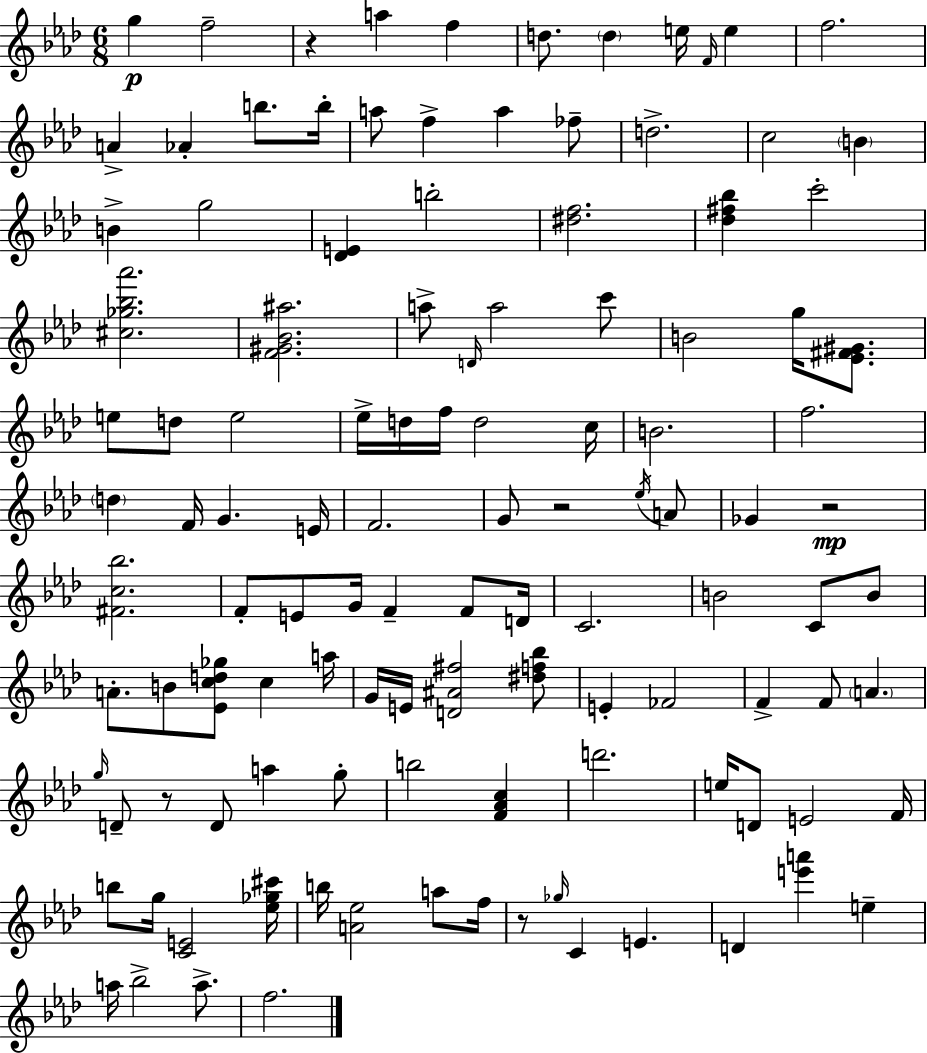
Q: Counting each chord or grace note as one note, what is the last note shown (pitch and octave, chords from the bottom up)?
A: F5